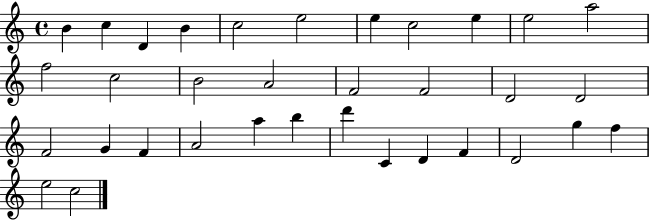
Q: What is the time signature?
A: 4/4